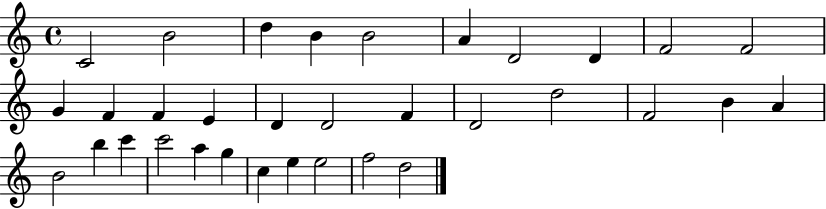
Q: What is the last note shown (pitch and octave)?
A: D5